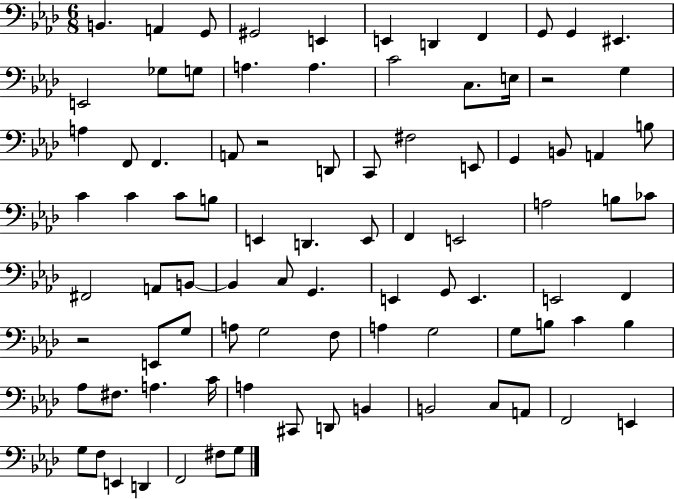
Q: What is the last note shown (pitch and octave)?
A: G3